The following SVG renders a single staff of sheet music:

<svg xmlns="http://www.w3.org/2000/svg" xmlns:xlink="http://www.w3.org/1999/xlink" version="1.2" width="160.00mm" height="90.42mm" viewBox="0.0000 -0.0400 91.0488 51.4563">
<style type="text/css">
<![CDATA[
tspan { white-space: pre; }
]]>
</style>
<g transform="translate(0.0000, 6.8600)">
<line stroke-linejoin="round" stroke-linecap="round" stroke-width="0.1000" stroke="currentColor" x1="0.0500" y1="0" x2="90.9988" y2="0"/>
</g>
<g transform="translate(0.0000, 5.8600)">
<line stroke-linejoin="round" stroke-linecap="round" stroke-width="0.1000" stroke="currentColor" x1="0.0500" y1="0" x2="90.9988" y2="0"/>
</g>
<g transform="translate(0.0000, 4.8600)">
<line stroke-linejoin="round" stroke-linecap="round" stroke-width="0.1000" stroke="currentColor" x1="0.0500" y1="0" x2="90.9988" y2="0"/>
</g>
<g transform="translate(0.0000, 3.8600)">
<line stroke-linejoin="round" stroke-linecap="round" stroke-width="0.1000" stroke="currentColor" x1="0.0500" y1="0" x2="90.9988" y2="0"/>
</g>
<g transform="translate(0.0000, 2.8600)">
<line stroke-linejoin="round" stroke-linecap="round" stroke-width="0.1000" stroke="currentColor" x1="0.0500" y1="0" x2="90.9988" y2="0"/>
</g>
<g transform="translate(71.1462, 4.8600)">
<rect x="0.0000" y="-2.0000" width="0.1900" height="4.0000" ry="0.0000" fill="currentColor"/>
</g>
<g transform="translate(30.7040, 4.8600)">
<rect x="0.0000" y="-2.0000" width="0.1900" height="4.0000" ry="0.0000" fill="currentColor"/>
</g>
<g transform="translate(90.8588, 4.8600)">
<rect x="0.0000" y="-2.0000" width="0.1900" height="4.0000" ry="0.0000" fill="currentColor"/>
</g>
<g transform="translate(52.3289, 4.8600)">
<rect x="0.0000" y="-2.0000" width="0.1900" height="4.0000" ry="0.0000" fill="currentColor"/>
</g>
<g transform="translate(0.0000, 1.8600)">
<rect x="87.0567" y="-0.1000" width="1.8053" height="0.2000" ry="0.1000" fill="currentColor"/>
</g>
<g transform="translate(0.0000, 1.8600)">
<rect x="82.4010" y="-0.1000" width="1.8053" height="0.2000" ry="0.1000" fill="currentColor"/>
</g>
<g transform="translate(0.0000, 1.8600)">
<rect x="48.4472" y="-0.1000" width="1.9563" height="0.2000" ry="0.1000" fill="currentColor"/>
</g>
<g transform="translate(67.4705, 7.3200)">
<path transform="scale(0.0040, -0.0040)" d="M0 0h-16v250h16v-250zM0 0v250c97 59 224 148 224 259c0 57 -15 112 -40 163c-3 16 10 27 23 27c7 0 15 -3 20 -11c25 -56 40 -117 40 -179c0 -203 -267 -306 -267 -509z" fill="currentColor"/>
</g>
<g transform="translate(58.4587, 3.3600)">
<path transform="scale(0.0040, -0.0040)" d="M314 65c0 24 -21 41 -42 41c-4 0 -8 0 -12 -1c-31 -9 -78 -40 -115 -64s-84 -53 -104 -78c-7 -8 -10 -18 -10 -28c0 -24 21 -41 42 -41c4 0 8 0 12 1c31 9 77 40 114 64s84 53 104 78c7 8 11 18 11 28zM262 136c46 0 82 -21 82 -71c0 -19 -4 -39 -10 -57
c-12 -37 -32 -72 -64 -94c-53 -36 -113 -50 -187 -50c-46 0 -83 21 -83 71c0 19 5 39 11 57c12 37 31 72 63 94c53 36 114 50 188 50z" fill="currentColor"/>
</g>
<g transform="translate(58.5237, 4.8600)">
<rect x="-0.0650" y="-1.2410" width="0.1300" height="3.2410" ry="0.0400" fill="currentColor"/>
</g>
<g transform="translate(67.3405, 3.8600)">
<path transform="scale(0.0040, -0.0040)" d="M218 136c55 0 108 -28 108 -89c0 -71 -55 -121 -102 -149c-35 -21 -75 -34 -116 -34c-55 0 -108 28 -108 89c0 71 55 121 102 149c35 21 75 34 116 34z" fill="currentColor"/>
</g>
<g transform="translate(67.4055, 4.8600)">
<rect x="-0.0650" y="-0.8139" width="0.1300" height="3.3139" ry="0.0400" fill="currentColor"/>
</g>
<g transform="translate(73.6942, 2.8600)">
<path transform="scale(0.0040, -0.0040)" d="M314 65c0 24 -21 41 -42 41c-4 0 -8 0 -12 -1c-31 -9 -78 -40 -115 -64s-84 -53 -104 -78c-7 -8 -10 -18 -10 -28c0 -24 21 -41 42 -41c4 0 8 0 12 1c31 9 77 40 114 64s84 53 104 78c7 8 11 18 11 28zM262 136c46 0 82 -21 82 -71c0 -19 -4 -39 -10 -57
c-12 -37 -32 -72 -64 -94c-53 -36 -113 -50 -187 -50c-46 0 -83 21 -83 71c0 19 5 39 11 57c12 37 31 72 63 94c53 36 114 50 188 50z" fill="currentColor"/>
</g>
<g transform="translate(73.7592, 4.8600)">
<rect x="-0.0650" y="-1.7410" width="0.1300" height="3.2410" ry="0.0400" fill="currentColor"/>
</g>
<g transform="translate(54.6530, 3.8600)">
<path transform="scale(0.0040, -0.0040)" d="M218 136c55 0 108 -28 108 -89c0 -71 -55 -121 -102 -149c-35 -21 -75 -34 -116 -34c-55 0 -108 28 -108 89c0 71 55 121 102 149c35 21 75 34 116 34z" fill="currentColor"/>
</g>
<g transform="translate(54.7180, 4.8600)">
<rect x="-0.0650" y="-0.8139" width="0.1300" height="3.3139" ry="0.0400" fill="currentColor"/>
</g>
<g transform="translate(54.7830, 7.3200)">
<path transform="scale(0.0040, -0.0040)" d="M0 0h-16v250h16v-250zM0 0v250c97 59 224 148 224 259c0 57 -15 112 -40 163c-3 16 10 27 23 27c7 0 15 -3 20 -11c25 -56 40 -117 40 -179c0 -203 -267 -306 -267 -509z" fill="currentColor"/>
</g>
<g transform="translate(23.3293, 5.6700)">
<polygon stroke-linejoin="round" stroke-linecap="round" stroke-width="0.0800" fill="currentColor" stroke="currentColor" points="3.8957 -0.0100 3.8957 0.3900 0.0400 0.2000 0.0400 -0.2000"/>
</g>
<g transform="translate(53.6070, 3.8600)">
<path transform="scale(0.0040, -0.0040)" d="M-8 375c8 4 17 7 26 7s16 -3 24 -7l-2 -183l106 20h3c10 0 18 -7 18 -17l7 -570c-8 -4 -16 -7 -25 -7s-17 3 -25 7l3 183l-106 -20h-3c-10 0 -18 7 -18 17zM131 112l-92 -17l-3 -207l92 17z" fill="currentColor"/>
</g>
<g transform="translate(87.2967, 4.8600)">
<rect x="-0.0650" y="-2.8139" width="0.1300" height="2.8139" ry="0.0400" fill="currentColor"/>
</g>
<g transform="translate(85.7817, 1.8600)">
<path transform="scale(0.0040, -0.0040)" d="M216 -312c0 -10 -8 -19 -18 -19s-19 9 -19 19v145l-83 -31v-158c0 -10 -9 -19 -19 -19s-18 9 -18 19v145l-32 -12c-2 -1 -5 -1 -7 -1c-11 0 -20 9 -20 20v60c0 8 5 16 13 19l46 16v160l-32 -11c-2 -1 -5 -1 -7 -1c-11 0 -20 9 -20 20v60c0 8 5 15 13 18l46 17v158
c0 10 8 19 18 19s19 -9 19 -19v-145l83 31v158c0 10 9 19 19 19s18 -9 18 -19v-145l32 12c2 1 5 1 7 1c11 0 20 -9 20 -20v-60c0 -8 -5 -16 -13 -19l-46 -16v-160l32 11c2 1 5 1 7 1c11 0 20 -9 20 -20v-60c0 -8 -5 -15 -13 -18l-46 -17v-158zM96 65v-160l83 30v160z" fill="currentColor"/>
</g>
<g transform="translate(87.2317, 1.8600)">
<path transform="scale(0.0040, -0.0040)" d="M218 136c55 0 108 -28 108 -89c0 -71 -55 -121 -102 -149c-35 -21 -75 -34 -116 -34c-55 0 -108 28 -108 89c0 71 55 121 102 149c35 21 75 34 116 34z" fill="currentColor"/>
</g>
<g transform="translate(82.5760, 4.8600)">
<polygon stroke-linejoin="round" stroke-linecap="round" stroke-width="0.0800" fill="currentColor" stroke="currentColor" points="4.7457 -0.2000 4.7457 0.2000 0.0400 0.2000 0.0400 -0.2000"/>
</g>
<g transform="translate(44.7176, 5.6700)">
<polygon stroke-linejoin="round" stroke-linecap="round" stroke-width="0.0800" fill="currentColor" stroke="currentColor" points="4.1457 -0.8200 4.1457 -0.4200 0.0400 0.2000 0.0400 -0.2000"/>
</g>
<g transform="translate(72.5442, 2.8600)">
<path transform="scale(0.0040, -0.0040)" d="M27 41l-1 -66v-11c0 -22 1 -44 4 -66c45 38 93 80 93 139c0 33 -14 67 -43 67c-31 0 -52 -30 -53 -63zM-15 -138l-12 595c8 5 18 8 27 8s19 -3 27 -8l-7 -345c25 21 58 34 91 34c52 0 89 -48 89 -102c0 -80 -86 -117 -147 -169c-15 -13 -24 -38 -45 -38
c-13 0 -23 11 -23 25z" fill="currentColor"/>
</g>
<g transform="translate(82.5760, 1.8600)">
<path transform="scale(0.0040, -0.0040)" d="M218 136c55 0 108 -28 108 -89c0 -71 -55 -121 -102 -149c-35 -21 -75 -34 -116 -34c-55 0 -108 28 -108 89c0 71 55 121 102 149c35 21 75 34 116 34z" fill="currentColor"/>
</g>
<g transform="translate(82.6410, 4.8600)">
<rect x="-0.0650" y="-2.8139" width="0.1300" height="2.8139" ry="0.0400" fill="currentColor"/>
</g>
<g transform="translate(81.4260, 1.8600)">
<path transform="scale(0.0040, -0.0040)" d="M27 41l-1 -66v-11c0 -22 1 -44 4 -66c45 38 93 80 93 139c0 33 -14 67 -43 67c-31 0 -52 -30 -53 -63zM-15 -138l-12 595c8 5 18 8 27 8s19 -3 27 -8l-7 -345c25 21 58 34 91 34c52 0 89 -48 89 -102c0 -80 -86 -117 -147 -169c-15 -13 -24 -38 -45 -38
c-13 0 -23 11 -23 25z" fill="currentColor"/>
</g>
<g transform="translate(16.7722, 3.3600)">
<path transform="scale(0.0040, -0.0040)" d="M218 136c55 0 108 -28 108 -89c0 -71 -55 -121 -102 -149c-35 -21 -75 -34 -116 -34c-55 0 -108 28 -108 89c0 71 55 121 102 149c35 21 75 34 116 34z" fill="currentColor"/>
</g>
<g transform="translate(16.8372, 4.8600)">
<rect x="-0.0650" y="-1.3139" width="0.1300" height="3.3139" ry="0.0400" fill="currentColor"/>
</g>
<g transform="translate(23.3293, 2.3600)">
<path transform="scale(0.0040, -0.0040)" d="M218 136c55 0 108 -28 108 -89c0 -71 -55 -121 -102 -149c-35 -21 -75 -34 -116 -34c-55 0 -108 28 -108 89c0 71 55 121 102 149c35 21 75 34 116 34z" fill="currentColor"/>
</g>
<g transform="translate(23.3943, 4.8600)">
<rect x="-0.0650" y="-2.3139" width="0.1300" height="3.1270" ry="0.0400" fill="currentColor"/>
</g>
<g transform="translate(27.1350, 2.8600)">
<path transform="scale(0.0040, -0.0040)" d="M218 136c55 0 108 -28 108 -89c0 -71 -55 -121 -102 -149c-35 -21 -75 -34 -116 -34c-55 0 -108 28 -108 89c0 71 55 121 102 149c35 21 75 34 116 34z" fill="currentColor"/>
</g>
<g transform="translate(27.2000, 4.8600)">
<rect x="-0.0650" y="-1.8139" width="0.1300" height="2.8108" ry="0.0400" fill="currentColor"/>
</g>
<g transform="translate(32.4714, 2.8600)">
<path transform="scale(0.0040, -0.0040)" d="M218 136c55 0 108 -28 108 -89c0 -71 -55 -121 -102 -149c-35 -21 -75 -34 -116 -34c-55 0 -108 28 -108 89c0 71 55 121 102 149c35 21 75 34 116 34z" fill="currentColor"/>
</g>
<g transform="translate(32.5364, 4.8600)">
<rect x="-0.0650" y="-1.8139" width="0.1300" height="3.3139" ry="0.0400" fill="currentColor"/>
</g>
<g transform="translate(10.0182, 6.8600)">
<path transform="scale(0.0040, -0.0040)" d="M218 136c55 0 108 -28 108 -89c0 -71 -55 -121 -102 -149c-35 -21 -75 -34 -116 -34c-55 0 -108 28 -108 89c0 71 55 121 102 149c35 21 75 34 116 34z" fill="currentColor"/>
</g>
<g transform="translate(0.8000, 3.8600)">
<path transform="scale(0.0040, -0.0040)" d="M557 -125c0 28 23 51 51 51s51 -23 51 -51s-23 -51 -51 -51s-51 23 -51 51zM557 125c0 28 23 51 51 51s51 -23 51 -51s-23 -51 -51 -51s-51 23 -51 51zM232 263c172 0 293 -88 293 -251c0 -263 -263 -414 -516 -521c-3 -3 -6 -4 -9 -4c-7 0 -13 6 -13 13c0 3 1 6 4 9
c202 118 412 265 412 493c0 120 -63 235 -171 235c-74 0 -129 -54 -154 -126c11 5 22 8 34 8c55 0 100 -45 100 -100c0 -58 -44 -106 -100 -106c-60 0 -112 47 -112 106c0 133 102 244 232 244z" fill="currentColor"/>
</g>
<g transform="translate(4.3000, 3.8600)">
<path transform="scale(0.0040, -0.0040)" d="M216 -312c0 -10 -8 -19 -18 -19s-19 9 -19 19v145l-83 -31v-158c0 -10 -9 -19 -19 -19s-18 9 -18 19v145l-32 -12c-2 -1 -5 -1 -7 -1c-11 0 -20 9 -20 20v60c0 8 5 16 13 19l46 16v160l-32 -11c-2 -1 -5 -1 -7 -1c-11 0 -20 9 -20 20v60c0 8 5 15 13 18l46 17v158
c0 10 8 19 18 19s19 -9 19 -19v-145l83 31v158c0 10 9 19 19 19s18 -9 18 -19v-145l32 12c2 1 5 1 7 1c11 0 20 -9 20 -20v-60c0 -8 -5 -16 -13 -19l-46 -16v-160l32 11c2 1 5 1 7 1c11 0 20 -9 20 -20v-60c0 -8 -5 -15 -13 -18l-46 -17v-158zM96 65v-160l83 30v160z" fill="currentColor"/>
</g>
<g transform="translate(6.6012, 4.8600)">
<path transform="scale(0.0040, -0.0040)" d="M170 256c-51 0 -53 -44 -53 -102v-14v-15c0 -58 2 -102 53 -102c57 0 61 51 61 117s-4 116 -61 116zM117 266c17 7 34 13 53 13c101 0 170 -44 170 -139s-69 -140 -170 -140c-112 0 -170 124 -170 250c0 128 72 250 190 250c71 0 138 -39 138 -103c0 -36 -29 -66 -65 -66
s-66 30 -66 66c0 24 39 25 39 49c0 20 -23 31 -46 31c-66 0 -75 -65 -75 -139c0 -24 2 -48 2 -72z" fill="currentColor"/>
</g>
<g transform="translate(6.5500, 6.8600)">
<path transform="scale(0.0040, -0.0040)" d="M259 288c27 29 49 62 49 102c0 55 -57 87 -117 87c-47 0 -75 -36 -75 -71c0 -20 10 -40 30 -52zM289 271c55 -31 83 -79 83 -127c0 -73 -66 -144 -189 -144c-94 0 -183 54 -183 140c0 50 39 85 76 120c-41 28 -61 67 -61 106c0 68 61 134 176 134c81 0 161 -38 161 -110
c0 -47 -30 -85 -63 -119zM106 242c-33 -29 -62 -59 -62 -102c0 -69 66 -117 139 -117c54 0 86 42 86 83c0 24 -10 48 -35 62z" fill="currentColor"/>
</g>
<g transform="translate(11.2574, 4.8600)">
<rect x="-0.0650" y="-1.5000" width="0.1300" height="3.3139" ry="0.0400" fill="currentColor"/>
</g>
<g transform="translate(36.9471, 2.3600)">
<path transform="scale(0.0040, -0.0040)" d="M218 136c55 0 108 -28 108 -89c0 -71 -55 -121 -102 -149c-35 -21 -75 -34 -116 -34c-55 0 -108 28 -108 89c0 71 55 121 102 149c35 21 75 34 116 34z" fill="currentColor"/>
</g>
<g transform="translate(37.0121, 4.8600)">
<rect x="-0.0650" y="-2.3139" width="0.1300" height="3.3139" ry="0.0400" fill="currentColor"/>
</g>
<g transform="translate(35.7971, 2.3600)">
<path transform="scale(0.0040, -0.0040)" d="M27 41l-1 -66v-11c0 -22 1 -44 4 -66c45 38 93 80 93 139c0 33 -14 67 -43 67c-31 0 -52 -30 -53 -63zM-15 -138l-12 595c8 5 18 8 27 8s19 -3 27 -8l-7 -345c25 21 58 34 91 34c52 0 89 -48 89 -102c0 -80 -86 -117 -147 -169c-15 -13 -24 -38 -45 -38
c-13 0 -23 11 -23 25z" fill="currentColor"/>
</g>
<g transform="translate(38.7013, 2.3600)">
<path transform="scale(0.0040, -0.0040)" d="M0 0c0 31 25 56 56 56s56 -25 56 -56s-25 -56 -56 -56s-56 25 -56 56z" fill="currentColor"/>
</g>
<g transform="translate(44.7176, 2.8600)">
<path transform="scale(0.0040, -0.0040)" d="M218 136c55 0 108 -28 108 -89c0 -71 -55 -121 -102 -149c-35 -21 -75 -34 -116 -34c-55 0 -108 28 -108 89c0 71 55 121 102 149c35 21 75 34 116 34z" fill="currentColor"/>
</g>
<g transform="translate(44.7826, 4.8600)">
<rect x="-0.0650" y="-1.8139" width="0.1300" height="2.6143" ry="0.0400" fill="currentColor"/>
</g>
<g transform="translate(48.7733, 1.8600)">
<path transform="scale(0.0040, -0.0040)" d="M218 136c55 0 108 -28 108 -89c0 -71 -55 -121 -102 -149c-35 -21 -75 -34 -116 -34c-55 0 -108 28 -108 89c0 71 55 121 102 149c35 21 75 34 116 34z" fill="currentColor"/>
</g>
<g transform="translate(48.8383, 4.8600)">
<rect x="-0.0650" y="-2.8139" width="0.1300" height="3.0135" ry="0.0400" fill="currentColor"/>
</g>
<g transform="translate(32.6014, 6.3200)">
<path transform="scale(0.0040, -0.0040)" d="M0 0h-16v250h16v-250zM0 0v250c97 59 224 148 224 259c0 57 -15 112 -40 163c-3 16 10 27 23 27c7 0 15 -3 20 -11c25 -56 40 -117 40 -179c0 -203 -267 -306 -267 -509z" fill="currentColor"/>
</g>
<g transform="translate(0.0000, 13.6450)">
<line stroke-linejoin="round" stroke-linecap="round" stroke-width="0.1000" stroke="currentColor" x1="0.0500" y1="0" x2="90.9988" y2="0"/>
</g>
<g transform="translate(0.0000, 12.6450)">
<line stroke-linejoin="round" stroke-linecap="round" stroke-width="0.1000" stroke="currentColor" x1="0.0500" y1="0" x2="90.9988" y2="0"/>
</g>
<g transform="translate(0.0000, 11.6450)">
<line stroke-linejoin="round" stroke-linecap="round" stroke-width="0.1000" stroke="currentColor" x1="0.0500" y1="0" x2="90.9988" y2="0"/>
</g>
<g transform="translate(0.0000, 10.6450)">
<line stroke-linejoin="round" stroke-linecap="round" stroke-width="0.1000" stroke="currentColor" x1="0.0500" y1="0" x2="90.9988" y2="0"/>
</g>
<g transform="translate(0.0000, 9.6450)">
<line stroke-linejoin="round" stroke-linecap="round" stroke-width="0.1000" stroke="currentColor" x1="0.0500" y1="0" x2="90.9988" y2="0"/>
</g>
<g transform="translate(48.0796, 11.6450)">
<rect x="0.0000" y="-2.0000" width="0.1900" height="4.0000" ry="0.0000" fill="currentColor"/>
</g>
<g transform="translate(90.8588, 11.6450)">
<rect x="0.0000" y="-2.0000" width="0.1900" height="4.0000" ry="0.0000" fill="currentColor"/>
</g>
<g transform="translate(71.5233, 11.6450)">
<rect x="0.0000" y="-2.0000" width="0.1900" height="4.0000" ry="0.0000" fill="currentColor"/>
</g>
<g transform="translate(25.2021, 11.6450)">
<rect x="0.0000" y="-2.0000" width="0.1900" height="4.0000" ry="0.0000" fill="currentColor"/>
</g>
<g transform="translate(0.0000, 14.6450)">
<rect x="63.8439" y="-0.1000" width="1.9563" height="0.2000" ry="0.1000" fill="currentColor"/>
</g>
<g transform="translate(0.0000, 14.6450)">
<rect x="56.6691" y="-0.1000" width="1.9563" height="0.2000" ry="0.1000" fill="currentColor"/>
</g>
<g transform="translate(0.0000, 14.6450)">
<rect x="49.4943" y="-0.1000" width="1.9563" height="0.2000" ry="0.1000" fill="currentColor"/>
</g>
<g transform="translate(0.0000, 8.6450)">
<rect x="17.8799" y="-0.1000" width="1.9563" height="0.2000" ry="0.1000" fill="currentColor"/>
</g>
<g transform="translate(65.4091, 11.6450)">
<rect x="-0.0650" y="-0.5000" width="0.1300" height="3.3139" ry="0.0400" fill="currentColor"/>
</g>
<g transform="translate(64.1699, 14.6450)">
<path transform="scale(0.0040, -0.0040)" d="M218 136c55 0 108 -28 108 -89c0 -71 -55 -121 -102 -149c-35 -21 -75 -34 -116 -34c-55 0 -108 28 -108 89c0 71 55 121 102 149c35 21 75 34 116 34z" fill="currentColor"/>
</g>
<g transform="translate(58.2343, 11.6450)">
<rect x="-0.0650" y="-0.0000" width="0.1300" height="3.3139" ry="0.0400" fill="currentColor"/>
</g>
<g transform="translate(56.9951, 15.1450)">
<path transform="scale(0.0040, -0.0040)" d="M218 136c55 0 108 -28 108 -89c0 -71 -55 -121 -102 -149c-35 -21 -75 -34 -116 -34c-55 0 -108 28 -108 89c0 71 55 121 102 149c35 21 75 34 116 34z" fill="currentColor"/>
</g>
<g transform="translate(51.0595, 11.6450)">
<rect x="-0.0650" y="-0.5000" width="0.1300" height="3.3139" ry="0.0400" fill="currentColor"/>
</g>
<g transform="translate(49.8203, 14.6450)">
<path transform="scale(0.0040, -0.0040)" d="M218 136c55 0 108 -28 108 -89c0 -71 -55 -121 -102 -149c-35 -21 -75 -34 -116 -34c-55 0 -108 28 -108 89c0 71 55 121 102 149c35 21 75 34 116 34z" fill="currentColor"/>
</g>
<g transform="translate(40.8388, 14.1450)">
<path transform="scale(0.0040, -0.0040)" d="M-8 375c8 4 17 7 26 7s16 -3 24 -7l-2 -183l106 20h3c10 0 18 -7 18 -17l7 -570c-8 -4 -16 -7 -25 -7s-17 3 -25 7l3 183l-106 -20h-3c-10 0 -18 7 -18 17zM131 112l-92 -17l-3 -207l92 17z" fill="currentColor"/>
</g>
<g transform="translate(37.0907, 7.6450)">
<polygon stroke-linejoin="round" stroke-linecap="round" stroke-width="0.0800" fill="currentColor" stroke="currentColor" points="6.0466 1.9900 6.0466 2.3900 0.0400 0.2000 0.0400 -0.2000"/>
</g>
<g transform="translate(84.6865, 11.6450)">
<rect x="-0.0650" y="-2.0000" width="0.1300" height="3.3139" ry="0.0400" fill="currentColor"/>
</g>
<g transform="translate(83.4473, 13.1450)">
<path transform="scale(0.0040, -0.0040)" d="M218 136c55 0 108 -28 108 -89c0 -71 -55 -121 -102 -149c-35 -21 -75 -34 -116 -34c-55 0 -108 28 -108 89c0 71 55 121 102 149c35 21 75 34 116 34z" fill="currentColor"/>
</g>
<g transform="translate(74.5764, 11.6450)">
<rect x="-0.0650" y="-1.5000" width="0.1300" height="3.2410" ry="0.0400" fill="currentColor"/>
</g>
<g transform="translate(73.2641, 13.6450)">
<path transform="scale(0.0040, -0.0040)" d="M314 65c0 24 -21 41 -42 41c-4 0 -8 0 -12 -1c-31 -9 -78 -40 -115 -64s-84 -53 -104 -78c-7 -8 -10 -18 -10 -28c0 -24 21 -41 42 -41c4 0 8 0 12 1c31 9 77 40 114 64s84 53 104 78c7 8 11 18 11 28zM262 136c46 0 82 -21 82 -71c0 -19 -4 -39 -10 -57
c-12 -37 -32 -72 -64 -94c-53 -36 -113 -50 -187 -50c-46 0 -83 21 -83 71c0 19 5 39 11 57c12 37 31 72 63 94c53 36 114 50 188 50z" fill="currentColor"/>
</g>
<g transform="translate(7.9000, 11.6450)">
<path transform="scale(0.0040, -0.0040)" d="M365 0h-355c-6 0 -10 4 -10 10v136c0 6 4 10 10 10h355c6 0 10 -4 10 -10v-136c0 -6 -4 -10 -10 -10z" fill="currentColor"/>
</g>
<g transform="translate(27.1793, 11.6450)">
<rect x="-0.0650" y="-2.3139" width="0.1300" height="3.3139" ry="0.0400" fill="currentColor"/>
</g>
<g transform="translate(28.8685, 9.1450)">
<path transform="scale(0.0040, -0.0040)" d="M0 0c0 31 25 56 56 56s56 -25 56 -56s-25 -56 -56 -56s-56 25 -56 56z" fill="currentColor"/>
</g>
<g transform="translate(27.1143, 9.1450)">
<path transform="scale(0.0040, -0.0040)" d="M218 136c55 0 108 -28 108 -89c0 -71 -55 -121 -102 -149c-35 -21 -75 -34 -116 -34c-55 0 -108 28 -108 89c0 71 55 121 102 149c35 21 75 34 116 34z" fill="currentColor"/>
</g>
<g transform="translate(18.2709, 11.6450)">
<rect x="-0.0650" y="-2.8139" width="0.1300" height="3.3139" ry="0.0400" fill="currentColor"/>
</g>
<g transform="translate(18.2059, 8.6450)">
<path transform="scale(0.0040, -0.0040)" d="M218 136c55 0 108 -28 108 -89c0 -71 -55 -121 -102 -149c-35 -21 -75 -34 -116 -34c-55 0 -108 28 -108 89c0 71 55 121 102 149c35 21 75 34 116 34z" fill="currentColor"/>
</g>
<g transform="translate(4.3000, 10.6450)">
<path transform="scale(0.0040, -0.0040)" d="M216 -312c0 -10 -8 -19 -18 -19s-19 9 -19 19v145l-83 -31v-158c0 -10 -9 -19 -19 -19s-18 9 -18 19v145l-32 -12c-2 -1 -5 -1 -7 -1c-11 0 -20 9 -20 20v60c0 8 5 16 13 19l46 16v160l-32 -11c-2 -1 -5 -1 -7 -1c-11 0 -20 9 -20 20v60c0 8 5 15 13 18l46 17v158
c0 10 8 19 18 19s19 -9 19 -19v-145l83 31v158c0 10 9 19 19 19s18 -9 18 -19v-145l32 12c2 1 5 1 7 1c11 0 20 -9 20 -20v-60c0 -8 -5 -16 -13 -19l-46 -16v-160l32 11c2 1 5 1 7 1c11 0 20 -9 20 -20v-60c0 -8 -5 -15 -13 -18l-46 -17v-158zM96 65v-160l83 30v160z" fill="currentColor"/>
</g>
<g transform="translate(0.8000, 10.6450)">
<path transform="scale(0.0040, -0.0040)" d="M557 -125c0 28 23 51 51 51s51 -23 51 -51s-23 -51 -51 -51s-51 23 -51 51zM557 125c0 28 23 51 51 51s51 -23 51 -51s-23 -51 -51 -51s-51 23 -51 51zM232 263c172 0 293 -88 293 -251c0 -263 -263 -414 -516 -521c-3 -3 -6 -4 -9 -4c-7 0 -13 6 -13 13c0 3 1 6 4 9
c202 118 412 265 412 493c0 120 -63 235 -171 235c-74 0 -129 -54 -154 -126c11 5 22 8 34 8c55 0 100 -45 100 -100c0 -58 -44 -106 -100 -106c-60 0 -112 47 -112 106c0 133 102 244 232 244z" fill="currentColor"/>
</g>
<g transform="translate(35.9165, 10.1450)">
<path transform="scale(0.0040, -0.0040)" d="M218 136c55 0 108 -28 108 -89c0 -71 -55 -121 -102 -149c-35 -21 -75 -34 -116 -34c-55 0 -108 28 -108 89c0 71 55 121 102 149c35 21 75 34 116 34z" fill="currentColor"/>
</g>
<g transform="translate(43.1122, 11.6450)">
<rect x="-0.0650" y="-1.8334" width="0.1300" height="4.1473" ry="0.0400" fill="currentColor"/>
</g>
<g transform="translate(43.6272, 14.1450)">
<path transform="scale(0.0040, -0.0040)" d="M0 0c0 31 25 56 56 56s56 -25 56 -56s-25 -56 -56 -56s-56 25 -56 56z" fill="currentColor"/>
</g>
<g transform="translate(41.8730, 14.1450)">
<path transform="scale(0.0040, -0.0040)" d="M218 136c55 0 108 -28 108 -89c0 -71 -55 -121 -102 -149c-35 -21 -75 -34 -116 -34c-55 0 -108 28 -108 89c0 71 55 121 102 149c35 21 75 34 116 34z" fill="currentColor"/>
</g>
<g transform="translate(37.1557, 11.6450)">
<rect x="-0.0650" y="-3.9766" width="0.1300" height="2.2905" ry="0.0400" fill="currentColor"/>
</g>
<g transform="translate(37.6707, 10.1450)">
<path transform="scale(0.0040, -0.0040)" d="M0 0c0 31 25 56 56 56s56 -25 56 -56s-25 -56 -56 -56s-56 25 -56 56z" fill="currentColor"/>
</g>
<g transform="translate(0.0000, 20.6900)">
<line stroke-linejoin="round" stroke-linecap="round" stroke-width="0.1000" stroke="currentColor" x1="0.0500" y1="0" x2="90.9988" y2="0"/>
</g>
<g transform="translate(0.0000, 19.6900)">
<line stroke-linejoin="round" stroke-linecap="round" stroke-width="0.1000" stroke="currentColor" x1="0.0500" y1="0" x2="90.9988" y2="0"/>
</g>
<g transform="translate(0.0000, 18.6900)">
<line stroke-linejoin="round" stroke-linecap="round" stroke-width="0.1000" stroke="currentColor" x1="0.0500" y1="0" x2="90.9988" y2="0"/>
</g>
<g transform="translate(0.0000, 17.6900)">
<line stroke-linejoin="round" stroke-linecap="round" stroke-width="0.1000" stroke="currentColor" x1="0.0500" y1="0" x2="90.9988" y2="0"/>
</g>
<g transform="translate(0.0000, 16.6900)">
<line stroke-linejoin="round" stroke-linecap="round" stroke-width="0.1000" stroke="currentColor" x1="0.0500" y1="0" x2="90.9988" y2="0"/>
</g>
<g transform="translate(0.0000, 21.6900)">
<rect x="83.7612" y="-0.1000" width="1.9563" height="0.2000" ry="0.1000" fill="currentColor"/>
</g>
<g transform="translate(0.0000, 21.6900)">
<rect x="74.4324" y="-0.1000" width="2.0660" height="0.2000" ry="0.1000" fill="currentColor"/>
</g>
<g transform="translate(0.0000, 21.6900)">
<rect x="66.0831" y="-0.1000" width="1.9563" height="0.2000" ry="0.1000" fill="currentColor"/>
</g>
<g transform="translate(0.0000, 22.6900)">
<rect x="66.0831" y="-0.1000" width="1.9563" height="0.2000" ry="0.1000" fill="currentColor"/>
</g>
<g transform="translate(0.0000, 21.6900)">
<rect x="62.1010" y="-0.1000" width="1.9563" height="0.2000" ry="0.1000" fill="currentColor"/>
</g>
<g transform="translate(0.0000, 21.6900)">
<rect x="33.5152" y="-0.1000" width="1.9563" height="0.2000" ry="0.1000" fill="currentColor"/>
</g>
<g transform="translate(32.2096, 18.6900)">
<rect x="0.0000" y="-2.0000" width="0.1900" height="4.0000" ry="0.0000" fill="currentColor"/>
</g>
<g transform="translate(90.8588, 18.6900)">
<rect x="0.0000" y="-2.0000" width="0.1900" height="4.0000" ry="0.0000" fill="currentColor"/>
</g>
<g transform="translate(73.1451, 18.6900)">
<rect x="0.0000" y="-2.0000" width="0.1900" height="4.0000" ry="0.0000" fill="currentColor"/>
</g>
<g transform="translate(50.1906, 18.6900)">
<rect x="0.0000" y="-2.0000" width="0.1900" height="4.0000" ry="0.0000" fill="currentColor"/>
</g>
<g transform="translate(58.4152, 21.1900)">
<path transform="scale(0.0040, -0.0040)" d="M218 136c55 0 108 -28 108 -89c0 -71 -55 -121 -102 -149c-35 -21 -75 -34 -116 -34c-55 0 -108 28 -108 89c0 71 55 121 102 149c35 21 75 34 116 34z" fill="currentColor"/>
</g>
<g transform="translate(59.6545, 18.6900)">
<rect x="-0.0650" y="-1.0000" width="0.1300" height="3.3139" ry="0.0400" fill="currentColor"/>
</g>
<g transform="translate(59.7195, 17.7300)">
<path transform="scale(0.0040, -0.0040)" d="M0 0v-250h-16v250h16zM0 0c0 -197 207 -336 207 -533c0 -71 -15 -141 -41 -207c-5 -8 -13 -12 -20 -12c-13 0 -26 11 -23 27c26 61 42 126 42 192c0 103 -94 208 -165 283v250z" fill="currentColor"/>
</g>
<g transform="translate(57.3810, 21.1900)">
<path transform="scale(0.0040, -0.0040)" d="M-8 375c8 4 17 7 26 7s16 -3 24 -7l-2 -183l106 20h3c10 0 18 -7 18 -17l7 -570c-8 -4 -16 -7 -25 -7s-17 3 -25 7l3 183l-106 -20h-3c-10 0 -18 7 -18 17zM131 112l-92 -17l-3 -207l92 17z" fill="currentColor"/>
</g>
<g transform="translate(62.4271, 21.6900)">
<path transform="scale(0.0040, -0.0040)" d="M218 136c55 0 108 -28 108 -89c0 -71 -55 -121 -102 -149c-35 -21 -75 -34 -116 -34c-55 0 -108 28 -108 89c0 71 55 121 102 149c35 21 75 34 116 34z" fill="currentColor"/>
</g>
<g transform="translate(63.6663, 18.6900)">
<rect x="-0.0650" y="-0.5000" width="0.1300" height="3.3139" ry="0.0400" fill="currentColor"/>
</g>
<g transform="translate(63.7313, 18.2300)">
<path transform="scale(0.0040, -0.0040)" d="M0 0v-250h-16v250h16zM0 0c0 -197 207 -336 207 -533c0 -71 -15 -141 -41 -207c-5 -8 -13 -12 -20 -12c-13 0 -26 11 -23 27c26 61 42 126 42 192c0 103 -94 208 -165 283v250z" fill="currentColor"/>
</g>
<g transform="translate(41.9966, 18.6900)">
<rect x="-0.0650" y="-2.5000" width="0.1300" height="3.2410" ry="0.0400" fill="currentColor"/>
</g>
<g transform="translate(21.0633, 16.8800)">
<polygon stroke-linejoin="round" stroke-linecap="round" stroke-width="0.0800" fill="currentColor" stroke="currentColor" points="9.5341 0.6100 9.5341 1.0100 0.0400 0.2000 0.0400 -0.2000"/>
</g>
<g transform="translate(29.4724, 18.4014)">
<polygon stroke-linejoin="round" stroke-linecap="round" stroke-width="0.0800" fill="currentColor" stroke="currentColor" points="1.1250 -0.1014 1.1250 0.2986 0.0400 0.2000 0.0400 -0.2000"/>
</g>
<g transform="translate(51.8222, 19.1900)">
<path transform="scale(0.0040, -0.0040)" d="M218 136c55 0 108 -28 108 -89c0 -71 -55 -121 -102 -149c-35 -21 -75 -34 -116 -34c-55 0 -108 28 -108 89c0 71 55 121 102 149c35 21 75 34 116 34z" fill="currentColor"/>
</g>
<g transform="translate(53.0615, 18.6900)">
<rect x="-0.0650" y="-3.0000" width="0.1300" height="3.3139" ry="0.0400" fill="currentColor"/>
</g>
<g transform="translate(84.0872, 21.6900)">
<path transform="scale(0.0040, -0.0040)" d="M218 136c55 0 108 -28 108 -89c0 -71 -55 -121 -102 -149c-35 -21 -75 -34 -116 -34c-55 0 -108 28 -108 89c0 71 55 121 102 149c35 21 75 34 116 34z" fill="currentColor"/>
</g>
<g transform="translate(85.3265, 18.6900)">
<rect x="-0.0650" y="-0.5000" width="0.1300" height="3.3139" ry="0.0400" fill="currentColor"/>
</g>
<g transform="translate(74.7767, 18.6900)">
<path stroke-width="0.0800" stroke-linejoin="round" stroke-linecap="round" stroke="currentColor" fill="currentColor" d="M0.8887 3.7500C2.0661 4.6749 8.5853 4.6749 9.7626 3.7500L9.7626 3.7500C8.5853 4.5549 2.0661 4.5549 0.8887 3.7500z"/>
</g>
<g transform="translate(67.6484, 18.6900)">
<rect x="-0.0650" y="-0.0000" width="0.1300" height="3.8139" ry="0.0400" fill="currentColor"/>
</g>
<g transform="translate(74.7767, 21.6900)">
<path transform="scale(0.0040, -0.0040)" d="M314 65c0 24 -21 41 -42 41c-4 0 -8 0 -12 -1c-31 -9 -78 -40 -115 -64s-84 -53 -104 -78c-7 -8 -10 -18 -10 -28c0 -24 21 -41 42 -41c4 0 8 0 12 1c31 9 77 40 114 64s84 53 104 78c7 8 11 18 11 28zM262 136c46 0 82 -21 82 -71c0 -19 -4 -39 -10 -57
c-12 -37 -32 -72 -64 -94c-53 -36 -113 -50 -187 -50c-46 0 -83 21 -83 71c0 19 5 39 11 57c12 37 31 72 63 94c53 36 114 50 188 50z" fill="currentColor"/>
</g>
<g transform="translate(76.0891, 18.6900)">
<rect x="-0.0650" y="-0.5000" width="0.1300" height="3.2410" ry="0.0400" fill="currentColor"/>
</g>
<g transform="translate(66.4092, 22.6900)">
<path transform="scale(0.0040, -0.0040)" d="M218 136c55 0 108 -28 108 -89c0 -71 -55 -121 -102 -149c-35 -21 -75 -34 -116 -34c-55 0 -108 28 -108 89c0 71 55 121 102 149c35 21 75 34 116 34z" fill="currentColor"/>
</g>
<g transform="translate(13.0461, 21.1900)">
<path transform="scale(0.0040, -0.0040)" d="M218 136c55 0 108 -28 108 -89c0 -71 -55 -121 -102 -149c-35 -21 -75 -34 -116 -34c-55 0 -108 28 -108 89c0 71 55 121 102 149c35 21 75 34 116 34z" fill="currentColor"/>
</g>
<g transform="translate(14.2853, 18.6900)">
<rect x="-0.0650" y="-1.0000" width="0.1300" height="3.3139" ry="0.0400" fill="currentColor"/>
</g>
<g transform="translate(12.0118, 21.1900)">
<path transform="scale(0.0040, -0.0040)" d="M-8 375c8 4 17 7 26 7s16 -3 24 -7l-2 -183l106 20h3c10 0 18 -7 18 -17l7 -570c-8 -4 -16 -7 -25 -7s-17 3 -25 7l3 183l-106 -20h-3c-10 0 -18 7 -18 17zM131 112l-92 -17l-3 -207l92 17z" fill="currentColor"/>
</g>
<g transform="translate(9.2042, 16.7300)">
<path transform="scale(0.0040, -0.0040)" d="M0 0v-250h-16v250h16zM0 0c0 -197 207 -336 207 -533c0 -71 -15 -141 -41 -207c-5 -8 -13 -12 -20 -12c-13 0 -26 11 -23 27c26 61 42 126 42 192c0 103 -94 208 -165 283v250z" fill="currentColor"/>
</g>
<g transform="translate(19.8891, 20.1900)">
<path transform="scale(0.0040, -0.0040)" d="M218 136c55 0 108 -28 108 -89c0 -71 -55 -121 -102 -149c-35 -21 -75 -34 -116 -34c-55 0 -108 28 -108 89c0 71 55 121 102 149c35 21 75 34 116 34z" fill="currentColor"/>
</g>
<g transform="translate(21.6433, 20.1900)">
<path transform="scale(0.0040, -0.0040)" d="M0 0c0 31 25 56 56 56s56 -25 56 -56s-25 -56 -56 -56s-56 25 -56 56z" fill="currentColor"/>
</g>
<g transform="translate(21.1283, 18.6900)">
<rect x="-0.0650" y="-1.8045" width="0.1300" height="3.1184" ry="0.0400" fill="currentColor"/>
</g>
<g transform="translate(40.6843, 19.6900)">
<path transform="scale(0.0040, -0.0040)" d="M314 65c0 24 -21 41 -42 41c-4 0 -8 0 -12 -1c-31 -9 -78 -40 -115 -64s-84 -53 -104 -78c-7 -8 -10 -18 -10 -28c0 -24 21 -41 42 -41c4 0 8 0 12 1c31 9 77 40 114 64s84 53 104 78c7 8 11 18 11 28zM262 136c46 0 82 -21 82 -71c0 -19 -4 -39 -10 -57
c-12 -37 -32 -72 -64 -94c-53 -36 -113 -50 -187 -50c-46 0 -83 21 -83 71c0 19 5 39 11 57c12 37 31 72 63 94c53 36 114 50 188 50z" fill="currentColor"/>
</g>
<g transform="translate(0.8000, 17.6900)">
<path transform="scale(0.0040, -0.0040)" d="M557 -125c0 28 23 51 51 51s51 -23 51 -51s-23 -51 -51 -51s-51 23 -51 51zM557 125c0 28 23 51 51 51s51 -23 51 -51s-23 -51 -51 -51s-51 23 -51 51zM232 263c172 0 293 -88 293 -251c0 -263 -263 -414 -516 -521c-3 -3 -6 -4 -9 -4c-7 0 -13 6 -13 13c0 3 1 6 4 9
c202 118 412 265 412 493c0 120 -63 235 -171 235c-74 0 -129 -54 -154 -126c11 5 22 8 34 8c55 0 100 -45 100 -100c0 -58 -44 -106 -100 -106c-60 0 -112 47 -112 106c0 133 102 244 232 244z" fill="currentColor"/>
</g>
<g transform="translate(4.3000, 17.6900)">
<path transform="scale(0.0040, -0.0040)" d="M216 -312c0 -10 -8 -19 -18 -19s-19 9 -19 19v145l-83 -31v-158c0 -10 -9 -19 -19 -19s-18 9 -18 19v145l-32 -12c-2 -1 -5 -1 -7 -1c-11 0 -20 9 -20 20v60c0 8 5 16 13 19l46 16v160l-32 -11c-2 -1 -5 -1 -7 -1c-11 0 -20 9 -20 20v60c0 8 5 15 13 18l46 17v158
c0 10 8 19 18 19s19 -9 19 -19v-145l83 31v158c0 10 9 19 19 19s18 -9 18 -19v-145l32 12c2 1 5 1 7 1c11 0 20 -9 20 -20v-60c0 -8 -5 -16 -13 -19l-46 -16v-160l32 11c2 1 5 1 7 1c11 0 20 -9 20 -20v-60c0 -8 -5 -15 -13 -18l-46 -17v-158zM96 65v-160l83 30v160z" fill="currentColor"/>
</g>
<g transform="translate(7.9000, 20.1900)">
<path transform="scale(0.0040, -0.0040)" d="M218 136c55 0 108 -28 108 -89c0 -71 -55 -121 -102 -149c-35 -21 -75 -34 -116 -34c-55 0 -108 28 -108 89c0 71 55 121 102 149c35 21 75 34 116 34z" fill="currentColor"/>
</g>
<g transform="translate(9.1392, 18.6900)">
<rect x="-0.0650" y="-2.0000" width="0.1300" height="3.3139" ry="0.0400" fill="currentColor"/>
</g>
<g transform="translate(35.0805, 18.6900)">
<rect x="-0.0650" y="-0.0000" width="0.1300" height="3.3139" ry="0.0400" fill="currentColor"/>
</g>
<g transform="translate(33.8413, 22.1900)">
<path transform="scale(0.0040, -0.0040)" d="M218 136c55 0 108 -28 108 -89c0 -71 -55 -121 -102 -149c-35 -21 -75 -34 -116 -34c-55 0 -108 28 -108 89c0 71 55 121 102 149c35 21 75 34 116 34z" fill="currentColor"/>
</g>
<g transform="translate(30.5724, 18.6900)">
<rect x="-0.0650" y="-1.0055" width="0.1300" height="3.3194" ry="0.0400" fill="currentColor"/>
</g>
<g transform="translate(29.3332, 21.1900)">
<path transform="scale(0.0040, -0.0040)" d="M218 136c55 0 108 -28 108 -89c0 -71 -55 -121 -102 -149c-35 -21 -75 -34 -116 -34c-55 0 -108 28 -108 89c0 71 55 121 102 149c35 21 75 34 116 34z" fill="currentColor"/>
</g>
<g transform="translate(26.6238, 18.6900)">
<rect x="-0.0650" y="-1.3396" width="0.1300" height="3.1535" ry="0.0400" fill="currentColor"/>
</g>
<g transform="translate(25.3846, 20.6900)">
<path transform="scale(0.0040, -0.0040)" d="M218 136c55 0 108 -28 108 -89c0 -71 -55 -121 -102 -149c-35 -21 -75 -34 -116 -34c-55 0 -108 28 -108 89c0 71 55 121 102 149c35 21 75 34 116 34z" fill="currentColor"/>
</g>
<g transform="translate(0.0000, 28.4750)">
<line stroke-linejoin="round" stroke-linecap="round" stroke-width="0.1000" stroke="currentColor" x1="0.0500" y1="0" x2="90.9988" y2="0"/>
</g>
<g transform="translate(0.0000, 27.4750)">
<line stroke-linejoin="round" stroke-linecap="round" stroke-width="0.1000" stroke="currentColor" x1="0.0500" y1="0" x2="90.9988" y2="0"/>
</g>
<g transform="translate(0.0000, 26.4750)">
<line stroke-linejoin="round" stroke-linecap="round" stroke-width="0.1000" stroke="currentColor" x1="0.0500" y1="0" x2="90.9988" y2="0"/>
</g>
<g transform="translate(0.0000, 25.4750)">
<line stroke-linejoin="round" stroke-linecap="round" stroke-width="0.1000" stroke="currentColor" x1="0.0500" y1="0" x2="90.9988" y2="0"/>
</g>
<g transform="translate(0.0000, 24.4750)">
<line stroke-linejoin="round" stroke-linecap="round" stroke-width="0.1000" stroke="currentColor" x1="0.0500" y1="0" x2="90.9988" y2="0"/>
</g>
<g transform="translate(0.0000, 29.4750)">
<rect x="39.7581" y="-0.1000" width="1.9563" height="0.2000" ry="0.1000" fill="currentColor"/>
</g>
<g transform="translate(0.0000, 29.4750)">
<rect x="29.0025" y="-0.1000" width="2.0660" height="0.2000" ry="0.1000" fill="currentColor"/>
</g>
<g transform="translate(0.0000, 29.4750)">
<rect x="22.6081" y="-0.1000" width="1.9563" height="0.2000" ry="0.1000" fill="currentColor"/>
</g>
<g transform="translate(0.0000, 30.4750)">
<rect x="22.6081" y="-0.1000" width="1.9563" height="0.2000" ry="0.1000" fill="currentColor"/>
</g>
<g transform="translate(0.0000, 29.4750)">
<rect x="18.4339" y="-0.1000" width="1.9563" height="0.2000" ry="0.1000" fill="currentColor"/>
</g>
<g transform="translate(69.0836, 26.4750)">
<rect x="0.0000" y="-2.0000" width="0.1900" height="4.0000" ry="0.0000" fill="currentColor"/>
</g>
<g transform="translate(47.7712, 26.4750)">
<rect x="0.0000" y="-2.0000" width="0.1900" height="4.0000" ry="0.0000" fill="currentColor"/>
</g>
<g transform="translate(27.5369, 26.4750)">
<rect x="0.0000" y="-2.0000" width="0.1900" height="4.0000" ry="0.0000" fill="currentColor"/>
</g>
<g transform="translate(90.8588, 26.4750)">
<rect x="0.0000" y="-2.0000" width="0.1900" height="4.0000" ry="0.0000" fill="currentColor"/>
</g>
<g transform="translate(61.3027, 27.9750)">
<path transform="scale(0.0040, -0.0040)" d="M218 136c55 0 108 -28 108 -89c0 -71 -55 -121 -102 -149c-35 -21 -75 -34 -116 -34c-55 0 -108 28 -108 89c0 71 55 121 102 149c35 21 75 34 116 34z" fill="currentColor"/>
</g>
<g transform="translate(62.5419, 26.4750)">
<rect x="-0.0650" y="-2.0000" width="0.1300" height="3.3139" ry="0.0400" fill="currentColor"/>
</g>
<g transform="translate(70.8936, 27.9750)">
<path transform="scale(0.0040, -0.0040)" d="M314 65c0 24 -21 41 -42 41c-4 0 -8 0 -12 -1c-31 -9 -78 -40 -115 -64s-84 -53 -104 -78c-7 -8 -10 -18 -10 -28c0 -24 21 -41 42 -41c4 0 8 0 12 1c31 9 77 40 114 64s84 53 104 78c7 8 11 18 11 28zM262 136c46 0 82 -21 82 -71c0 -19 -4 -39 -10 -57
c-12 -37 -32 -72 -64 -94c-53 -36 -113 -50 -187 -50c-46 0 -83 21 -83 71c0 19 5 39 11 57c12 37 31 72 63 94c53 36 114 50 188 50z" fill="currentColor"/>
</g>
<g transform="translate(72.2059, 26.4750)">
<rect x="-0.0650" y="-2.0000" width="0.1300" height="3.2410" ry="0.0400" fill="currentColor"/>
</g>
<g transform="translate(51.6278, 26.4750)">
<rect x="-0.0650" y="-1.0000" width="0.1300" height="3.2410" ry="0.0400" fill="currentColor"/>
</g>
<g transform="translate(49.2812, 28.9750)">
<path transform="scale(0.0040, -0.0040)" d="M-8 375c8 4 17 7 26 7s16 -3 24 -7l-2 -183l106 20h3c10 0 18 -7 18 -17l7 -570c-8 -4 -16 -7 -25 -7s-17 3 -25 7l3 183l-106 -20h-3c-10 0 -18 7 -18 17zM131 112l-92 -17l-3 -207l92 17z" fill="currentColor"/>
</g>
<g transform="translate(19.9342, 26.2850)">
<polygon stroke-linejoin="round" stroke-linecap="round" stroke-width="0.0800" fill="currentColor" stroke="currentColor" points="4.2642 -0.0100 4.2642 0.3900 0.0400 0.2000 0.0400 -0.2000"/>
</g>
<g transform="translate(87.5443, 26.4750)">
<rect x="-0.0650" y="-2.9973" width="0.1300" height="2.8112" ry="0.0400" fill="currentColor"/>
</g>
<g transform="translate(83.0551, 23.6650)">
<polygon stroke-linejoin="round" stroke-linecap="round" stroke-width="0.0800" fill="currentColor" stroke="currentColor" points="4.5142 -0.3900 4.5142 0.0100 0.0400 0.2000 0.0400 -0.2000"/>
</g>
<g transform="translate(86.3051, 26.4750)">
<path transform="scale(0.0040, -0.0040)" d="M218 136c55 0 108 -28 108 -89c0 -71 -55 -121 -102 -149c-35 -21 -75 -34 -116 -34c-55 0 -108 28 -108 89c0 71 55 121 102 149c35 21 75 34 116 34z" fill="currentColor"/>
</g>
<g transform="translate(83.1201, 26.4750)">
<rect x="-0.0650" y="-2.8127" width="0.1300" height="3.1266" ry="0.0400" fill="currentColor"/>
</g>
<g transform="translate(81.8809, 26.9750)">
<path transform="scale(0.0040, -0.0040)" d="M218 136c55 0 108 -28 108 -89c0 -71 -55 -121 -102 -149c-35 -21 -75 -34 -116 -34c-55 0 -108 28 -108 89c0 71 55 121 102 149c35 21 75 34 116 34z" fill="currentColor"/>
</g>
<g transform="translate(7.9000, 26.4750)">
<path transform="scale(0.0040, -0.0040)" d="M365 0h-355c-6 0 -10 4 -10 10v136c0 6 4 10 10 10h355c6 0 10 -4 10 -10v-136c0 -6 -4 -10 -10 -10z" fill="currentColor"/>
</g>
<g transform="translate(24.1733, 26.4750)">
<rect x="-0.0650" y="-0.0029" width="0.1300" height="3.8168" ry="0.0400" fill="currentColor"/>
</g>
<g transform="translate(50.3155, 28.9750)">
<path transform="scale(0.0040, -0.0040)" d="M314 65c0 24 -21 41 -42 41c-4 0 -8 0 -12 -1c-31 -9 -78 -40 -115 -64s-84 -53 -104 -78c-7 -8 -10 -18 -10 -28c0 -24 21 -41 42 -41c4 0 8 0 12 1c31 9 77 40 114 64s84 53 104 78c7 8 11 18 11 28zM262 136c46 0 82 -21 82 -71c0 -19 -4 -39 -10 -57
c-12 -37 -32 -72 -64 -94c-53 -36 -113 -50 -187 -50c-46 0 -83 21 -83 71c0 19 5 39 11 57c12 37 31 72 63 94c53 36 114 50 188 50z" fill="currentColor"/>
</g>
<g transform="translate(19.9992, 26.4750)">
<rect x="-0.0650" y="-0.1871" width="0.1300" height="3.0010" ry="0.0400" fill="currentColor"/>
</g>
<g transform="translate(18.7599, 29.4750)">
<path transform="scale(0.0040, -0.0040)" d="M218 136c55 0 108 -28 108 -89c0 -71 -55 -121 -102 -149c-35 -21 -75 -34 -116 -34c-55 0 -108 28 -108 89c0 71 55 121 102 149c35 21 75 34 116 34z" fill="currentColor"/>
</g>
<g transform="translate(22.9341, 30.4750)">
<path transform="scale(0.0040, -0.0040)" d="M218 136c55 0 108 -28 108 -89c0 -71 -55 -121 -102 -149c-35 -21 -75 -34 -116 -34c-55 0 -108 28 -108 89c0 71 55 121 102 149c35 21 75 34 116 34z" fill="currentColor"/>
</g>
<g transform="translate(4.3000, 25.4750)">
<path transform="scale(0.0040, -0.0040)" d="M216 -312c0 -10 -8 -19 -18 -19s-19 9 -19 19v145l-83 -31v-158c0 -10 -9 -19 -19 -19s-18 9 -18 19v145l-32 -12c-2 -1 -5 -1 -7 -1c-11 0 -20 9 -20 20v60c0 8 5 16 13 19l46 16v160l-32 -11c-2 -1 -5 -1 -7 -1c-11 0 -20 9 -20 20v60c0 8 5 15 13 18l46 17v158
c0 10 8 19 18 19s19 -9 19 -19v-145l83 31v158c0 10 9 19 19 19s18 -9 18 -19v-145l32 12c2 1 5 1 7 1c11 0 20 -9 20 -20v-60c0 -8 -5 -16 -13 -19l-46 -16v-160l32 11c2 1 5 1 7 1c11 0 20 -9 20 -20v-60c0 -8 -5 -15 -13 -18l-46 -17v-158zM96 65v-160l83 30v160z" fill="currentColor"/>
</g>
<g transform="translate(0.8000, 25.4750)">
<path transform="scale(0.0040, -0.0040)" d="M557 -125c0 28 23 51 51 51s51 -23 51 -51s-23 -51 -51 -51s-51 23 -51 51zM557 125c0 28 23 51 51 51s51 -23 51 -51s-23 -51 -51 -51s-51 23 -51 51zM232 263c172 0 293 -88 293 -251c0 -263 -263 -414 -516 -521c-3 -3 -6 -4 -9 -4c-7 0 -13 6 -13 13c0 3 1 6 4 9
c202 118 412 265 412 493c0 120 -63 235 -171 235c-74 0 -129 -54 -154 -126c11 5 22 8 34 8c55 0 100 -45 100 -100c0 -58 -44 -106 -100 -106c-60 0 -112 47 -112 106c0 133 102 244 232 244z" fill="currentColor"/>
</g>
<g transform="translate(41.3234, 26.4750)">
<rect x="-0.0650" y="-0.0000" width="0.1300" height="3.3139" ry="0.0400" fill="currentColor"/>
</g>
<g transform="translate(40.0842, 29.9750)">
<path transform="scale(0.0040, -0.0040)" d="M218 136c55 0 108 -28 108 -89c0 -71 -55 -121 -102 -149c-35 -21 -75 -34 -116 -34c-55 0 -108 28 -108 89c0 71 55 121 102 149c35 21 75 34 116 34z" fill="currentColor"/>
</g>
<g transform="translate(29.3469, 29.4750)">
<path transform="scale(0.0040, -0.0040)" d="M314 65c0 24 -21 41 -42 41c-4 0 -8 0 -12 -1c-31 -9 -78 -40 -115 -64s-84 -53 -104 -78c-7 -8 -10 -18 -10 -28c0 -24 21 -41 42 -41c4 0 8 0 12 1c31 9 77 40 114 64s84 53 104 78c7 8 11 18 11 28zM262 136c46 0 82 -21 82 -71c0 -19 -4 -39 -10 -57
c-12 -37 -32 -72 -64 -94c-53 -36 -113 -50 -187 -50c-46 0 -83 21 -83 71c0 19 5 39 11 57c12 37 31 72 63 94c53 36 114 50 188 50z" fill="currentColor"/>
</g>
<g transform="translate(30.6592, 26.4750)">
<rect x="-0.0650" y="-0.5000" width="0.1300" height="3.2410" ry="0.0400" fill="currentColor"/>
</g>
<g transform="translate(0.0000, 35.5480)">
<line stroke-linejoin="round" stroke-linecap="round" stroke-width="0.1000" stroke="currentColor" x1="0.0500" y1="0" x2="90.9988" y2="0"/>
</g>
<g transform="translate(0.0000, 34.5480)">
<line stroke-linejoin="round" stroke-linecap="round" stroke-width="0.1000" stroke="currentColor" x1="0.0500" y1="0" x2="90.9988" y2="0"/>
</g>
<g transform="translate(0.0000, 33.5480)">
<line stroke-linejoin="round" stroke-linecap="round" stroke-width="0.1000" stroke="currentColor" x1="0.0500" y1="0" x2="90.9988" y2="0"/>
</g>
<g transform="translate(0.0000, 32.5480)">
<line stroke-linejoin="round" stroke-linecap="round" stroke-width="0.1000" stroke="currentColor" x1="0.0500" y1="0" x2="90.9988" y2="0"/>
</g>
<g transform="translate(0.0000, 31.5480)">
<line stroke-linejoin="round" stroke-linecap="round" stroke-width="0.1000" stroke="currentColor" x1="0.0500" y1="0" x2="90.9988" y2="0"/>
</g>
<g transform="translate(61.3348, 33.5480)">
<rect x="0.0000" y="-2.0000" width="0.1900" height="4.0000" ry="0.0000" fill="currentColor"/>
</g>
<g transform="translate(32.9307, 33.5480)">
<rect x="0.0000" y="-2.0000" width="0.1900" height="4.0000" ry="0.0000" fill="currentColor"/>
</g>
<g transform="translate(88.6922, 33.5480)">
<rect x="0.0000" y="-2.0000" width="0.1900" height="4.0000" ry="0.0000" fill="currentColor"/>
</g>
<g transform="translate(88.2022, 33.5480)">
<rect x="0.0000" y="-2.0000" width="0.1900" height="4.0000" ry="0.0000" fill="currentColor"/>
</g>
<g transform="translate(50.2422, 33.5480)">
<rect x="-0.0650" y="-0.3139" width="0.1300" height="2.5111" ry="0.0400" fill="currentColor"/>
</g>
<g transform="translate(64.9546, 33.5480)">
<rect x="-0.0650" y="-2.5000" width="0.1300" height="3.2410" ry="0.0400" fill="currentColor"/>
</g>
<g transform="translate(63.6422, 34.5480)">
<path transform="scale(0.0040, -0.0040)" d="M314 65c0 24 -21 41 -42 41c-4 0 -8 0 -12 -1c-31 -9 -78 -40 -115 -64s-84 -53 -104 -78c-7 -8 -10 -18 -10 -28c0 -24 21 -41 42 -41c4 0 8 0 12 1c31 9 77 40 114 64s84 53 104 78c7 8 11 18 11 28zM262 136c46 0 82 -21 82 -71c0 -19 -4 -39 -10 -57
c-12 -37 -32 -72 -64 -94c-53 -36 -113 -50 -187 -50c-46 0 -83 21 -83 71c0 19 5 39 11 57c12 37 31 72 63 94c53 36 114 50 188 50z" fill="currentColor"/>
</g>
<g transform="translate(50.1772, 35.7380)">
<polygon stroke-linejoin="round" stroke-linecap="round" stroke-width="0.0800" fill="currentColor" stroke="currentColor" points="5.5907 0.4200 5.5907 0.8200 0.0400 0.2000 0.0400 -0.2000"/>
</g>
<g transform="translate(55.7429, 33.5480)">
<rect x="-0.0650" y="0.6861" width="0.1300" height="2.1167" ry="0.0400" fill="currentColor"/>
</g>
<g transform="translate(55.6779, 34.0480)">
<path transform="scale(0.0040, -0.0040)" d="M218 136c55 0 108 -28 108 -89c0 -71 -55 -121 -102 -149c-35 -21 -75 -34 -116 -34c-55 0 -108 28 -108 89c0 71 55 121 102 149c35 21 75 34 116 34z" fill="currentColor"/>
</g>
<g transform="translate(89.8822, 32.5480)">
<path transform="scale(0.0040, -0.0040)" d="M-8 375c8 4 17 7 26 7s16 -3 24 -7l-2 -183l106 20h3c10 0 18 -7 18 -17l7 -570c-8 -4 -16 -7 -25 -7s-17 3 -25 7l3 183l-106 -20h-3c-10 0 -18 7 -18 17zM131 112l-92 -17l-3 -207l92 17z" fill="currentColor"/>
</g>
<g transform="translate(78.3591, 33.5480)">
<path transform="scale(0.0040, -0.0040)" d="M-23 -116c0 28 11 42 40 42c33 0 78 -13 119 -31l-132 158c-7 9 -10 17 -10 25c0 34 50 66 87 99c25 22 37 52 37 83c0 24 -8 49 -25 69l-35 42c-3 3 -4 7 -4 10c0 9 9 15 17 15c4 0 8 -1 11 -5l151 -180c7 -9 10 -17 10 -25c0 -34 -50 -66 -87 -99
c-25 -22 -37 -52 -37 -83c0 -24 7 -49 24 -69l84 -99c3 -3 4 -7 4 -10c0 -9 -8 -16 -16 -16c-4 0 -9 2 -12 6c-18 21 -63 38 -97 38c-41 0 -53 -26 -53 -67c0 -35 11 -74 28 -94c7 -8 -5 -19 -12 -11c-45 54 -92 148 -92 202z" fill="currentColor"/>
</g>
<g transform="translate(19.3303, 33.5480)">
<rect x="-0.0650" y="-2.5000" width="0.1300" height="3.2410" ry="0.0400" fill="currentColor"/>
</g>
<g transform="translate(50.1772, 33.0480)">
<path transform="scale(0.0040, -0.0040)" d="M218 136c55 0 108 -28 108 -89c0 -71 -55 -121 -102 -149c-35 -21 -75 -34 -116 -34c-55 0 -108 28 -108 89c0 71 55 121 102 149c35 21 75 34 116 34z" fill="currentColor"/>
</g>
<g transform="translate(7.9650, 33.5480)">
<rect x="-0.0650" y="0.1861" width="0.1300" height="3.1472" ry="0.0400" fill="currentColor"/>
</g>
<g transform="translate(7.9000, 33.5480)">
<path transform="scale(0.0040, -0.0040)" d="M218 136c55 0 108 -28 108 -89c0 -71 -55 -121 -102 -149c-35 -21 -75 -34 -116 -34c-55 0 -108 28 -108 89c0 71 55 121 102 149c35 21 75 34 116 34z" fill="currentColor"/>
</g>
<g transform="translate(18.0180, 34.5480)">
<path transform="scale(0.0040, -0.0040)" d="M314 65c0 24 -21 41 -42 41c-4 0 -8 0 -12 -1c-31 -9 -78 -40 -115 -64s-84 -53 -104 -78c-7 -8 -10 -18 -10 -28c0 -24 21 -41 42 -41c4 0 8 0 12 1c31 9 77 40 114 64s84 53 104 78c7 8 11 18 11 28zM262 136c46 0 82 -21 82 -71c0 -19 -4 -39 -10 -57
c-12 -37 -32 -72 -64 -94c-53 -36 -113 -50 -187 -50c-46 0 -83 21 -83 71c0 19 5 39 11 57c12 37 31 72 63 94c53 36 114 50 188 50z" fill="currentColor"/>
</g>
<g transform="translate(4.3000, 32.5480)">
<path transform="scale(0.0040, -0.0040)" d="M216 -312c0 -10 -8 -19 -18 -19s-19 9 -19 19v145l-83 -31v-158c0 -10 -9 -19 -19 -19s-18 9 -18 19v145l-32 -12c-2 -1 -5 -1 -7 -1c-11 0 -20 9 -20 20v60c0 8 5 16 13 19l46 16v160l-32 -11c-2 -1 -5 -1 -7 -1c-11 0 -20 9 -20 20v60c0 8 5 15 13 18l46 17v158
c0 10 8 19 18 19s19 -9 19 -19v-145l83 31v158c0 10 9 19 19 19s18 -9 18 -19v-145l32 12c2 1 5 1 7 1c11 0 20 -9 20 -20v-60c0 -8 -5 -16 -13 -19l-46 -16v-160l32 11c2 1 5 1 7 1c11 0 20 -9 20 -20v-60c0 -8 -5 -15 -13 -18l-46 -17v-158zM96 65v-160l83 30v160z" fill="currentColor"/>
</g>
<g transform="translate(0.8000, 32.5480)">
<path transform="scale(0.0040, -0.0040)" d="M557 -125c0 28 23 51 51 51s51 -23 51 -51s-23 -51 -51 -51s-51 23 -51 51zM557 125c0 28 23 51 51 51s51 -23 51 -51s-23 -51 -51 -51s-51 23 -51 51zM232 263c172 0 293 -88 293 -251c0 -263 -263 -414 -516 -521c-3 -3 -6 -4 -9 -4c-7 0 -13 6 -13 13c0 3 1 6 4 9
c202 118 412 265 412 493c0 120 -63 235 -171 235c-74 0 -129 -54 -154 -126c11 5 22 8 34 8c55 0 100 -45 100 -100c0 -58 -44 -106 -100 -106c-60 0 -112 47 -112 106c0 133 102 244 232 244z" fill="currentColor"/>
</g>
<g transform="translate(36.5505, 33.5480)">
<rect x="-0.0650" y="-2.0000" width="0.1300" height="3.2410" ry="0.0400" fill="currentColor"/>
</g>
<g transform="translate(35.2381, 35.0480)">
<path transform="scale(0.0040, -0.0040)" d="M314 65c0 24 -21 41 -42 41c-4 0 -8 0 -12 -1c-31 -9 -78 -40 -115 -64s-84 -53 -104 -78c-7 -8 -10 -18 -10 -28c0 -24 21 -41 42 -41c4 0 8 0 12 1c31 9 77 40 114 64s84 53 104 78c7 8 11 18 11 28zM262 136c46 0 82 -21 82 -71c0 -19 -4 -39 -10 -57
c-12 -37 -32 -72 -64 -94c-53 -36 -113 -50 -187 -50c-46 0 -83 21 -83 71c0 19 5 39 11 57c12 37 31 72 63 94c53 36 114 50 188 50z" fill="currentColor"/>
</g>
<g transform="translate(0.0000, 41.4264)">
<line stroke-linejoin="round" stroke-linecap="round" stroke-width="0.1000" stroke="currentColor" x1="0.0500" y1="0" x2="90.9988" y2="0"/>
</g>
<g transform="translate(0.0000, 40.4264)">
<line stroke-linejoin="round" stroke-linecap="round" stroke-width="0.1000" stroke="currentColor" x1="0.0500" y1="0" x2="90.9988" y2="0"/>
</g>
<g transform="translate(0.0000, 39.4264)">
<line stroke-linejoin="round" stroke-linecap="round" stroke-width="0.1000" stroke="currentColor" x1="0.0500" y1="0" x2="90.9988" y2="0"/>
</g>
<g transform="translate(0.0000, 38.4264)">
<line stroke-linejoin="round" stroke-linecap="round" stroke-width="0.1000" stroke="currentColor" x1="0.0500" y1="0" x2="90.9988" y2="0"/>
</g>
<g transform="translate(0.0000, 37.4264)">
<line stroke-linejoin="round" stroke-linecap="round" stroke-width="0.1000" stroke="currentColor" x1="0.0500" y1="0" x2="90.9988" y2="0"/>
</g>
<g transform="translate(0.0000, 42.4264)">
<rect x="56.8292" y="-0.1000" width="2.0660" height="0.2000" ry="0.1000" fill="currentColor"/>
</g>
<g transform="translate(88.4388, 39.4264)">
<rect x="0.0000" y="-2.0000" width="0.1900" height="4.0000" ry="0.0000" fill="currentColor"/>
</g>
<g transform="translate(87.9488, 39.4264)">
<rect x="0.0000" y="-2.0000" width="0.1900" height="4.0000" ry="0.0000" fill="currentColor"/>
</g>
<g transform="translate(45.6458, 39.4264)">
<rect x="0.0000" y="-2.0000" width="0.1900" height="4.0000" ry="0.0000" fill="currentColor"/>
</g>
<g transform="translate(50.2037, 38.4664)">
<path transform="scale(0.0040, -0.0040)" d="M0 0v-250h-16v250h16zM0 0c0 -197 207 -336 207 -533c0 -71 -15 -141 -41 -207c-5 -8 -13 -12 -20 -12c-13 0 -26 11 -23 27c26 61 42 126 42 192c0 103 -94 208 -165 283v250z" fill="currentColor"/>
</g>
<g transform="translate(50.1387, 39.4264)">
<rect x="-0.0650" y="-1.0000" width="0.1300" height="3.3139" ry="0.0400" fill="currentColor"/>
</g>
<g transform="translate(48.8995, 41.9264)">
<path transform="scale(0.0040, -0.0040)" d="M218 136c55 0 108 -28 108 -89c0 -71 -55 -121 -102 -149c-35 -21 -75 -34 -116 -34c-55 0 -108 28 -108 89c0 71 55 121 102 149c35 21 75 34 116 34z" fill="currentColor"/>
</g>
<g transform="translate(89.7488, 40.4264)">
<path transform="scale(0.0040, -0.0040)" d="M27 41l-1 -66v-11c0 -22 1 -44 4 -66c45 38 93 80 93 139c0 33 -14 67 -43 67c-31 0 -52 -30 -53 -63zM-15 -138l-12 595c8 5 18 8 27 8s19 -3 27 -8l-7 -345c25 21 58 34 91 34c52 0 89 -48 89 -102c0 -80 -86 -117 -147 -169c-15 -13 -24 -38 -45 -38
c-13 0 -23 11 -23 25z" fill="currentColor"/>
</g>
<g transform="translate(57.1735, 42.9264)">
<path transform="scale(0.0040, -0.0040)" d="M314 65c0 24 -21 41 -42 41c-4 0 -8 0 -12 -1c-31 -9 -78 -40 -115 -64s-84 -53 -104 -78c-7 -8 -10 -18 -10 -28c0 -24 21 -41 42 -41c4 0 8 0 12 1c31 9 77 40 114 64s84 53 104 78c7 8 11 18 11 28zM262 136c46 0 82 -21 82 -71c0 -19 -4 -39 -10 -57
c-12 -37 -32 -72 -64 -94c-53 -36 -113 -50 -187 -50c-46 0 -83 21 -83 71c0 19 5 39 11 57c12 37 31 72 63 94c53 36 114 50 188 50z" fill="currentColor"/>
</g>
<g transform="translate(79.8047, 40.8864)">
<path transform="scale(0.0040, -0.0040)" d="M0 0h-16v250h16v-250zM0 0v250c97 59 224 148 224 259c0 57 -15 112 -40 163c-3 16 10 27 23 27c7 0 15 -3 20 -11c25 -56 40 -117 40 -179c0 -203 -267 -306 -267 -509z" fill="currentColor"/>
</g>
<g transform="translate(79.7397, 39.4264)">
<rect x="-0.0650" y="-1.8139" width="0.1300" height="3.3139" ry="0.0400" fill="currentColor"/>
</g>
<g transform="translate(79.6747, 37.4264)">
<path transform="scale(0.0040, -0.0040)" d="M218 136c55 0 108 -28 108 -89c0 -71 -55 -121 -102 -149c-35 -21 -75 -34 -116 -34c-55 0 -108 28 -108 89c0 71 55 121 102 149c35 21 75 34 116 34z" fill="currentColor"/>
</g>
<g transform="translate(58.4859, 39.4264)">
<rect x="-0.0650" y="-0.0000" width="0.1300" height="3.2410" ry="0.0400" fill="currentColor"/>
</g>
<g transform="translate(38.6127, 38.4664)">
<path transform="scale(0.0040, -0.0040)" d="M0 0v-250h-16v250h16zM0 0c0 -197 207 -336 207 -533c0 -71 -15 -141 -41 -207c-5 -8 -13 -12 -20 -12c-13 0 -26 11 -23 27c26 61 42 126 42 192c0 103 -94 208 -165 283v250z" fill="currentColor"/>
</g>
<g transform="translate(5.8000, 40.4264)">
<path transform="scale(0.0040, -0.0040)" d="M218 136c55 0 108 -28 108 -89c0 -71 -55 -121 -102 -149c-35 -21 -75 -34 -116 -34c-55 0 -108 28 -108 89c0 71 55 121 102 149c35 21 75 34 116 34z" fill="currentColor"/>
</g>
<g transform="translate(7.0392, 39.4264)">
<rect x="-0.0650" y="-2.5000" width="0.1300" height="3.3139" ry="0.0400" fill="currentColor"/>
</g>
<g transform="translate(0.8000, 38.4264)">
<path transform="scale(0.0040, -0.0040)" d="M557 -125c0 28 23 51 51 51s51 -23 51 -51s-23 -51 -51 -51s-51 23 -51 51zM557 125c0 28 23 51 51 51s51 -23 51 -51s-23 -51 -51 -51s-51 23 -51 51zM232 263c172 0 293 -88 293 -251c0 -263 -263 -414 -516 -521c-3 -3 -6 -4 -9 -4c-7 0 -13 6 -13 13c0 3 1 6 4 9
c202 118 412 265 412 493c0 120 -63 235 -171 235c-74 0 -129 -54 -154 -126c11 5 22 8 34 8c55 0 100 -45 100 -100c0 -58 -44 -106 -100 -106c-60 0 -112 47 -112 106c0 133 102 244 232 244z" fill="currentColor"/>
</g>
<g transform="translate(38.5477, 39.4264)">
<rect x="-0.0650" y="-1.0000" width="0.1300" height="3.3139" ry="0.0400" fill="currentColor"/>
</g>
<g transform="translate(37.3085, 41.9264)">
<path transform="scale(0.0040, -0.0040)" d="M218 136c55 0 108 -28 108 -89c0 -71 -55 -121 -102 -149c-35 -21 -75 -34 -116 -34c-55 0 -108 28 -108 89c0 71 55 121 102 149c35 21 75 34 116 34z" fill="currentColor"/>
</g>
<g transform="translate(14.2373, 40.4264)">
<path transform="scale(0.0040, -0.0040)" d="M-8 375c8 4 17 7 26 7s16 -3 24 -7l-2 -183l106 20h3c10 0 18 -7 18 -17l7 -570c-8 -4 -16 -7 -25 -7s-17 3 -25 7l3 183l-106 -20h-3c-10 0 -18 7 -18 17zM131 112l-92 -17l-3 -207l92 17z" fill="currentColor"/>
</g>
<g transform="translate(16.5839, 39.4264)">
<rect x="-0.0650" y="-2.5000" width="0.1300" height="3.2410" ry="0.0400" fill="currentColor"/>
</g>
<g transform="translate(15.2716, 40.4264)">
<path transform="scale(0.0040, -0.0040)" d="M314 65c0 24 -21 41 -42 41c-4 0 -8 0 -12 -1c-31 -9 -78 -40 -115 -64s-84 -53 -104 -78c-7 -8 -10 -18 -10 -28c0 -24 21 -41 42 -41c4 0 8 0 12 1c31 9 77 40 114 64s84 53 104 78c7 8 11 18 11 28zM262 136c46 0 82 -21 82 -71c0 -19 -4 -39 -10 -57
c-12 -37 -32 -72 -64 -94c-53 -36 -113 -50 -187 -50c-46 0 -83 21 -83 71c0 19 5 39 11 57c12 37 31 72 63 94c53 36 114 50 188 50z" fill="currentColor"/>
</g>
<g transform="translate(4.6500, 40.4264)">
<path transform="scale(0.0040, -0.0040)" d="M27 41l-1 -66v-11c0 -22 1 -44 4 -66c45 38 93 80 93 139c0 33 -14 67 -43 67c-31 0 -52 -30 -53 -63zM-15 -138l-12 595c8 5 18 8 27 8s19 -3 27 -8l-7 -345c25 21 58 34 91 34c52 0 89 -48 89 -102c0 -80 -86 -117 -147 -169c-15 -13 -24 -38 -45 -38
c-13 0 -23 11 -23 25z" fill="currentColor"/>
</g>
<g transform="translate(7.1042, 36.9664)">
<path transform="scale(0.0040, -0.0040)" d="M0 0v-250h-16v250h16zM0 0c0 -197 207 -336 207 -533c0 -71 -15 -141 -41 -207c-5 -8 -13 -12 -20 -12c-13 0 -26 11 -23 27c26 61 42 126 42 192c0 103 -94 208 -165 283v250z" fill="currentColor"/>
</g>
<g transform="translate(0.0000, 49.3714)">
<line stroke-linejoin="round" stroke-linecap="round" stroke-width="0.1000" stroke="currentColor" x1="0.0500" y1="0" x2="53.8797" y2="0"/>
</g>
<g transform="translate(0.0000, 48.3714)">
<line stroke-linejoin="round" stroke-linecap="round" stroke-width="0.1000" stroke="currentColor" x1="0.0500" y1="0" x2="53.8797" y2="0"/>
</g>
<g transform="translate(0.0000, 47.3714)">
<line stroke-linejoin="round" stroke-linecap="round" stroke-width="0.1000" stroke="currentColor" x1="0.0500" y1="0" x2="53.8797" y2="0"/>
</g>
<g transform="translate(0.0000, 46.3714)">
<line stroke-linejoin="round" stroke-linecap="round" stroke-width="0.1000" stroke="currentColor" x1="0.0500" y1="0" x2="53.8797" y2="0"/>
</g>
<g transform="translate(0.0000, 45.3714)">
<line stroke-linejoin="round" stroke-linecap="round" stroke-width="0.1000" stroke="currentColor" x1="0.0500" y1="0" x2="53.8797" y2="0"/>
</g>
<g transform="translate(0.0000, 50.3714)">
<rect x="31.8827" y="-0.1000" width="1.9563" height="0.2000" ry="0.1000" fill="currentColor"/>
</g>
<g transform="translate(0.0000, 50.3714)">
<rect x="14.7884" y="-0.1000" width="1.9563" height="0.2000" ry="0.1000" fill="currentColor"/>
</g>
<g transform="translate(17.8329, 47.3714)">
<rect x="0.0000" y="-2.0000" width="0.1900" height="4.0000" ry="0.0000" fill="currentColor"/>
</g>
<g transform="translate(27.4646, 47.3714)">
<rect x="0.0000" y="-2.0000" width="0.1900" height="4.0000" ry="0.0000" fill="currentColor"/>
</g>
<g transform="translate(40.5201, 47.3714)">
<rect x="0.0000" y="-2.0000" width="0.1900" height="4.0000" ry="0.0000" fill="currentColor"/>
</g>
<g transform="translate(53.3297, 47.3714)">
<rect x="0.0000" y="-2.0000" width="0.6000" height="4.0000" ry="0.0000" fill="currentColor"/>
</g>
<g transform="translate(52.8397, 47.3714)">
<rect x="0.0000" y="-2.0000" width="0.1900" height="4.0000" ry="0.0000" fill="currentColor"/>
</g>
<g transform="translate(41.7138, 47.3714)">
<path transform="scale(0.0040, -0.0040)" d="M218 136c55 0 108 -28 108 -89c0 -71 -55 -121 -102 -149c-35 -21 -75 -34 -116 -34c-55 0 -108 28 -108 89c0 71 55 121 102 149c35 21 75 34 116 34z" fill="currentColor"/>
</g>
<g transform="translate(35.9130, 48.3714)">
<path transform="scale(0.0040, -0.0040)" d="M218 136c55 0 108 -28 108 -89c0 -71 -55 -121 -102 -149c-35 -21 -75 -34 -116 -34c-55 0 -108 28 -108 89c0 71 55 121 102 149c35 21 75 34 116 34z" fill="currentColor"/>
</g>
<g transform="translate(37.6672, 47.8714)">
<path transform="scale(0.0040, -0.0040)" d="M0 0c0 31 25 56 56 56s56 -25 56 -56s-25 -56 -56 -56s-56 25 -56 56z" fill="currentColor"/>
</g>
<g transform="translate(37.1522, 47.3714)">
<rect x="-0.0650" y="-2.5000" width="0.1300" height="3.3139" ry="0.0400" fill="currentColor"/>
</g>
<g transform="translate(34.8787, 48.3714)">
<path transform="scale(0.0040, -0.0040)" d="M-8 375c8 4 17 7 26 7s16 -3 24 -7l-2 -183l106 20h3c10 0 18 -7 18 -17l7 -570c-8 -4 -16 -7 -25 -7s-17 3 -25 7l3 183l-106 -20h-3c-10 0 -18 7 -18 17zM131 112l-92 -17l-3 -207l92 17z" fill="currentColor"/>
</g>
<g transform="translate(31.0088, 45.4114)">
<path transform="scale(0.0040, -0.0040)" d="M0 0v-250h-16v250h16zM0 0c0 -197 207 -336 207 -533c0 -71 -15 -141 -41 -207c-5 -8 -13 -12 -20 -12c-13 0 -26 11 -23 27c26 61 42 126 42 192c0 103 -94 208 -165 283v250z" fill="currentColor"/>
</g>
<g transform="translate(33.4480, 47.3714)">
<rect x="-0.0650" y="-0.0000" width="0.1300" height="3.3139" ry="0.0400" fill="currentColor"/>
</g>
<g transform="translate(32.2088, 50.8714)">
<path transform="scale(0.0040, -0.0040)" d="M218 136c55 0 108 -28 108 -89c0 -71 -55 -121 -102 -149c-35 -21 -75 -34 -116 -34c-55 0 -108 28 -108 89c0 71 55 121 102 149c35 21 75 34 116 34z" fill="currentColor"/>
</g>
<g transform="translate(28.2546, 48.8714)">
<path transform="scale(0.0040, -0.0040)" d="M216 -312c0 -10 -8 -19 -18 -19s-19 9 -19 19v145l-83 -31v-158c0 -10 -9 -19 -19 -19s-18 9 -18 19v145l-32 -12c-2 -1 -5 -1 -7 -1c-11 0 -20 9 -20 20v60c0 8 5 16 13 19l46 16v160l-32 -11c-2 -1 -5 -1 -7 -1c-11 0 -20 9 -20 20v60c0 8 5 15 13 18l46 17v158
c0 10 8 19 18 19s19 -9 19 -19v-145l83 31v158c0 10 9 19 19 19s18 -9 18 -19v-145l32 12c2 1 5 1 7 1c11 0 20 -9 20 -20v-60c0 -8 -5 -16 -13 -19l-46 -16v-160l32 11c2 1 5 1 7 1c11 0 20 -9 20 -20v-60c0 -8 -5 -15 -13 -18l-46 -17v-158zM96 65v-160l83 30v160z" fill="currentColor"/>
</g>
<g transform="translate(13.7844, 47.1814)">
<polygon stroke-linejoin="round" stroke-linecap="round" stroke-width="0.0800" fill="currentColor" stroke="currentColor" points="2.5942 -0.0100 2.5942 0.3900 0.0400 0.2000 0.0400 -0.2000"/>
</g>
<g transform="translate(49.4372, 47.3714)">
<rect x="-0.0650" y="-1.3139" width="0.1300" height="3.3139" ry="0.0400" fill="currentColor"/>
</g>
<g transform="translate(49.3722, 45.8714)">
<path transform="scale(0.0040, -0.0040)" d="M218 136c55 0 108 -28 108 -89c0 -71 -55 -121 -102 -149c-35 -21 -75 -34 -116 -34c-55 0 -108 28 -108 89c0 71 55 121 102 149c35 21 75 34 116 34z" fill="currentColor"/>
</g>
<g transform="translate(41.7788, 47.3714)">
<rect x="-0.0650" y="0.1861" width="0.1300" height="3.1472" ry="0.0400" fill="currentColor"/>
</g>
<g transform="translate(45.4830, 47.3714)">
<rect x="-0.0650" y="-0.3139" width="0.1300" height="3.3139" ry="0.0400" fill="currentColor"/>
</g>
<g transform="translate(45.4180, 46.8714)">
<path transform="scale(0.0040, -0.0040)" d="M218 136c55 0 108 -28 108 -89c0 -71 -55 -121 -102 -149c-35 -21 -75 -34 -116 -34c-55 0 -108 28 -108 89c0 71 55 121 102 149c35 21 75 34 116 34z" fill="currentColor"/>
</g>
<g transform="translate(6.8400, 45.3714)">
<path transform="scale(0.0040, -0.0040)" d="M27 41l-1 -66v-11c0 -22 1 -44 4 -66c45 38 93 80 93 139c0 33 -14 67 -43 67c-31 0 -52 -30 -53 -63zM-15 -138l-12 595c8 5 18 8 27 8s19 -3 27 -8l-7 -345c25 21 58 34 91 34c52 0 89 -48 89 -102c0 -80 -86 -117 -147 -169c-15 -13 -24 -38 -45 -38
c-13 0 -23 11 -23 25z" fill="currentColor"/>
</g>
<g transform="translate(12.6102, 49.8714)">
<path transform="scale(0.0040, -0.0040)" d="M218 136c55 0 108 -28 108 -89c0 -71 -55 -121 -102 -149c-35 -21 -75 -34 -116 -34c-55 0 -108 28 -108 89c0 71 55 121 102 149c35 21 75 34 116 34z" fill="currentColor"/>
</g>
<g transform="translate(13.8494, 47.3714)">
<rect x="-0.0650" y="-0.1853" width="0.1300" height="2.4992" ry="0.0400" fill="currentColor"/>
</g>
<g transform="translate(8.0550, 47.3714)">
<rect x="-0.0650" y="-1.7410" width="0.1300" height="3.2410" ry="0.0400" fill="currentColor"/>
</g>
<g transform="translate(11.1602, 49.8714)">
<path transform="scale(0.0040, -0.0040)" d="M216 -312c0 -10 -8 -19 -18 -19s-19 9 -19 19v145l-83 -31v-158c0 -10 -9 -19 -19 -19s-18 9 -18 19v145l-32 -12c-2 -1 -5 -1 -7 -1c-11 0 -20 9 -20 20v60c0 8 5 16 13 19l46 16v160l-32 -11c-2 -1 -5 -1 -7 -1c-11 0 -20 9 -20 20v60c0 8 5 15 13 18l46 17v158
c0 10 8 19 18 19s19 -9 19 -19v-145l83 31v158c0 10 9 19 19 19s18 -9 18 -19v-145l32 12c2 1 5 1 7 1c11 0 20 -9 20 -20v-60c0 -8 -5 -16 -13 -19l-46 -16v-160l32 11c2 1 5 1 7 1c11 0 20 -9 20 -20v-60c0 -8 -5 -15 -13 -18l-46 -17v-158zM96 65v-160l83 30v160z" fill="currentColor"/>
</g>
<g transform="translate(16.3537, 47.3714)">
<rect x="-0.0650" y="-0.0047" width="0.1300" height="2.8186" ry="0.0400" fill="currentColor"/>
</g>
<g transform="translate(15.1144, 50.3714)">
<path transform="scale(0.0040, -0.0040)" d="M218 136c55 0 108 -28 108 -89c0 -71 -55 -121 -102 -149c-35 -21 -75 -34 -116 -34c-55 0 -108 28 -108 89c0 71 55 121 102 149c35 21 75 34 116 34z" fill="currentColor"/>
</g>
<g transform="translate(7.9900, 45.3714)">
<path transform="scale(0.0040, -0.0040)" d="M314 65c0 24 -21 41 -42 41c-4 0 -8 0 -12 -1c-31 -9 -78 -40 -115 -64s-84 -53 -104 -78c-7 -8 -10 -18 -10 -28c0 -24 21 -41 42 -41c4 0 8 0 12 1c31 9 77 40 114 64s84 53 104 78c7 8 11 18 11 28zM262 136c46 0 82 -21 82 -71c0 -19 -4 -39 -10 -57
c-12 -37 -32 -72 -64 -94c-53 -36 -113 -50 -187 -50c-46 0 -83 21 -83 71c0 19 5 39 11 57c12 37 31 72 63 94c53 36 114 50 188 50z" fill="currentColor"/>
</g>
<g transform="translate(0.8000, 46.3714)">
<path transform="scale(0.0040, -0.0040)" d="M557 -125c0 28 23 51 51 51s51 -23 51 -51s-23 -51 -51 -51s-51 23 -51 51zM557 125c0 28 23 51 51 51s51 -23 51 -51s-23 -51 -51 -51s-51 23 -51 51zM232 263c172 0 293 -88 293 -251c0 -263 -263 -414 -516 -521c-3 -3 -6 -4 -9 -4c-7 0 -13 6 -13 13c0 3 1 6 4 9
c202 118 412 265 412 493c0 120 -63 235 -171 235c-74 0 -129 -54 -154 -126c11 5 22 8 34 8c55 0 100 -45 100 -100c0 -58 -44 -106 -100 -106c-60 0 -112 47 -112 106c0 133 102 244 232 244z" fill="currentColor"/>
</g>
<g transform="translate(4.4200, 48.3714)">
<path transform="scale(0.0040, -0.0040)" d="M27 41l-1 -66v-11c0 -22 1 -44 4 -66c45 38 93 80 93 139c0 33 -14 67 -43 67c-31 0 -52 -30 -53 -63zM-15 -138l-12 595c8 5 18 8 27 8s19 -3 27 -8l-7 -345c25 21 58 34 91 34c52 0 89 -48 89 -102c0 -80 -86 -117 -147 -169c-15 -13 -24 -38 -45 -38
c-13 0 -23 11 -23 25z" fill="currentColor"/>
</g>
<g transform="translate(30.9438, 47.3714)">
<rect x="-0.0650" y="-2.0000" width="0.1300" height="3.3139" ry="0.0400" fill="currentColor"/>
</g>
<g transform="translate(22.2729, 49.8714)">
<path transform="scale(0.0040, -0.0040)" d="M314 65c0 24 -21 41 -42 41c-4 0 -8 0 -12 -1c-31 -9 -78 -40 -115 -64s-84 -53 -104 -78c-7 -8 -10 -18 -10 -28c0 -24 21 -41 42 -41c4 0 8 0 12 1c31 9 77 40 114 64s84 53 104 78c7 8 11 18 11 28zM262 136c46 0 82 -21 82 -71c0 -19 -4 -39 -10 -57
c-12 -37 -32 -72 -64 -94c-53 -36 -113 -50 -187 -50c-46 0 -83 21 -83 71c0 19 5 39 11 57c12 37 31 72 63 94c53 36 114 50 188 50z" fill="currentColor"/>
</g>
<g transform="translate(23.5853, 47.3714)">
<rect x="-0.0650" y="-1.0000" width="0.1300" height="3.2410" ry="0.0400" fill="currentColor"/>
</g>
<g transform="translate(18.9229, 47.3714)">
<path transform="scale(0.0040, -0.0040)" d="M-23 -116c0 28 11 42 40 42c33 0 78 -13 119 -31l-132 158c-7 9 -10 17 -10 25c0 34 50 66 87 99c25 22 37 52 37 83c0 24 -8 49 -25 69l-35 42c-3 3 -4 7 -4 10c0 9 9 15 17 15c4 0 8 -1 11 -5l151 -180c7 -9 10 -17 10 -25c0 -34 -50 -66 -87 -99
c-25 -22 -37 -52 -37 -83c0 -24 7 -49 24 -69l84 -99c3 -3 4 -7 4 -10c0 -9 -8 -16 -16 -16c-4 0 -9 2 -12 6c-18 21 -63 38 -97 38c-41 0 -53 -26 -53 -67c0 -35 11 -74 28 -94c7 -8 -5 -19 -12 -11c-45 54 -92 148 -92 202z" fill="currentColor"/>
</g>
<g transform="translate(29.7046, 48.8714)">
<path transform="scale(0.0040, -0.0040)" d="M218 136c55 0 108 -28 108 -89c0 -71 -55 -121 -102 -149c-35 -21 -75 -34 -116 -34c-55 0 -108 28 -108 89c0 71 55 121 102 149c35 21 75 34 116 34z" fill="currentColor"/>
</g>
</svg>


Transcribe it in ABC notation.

X:1
T:
M:6/8
L:1/8
K:G clef=bass
G,,2 G,2 B, A, | A, _B,3 A, C | =F, G,4 =F, | _A,4 _C ^C |
z4 C2 | B,3 G,3/2 =F,,3/2 | E,,2 D,,2 E,,2 | G,,4 A,,2 |
A,, =F,,2 A,,3/2 G,, =F,,/2 | D,,2 B,,4 | C,2 =F,, E,, C,,2 | E,,4- E,,2 |
z4 E,, C,, | E,,4 D,,2 | =F,,4 A,,2 | A,,4 C, D, |
D,2 B,,4 | A,,4 E, C, | B,,4 z2 ||
K:C clef=bass
_B,, =B,,4 F,, | F,, D,,4 A, ||
K:F clef=bass
_A,4 ^F,, E,, | z2 F,,4 | ^A,, D,,2 =B,,3 | D,2 E,2 G,2 |]